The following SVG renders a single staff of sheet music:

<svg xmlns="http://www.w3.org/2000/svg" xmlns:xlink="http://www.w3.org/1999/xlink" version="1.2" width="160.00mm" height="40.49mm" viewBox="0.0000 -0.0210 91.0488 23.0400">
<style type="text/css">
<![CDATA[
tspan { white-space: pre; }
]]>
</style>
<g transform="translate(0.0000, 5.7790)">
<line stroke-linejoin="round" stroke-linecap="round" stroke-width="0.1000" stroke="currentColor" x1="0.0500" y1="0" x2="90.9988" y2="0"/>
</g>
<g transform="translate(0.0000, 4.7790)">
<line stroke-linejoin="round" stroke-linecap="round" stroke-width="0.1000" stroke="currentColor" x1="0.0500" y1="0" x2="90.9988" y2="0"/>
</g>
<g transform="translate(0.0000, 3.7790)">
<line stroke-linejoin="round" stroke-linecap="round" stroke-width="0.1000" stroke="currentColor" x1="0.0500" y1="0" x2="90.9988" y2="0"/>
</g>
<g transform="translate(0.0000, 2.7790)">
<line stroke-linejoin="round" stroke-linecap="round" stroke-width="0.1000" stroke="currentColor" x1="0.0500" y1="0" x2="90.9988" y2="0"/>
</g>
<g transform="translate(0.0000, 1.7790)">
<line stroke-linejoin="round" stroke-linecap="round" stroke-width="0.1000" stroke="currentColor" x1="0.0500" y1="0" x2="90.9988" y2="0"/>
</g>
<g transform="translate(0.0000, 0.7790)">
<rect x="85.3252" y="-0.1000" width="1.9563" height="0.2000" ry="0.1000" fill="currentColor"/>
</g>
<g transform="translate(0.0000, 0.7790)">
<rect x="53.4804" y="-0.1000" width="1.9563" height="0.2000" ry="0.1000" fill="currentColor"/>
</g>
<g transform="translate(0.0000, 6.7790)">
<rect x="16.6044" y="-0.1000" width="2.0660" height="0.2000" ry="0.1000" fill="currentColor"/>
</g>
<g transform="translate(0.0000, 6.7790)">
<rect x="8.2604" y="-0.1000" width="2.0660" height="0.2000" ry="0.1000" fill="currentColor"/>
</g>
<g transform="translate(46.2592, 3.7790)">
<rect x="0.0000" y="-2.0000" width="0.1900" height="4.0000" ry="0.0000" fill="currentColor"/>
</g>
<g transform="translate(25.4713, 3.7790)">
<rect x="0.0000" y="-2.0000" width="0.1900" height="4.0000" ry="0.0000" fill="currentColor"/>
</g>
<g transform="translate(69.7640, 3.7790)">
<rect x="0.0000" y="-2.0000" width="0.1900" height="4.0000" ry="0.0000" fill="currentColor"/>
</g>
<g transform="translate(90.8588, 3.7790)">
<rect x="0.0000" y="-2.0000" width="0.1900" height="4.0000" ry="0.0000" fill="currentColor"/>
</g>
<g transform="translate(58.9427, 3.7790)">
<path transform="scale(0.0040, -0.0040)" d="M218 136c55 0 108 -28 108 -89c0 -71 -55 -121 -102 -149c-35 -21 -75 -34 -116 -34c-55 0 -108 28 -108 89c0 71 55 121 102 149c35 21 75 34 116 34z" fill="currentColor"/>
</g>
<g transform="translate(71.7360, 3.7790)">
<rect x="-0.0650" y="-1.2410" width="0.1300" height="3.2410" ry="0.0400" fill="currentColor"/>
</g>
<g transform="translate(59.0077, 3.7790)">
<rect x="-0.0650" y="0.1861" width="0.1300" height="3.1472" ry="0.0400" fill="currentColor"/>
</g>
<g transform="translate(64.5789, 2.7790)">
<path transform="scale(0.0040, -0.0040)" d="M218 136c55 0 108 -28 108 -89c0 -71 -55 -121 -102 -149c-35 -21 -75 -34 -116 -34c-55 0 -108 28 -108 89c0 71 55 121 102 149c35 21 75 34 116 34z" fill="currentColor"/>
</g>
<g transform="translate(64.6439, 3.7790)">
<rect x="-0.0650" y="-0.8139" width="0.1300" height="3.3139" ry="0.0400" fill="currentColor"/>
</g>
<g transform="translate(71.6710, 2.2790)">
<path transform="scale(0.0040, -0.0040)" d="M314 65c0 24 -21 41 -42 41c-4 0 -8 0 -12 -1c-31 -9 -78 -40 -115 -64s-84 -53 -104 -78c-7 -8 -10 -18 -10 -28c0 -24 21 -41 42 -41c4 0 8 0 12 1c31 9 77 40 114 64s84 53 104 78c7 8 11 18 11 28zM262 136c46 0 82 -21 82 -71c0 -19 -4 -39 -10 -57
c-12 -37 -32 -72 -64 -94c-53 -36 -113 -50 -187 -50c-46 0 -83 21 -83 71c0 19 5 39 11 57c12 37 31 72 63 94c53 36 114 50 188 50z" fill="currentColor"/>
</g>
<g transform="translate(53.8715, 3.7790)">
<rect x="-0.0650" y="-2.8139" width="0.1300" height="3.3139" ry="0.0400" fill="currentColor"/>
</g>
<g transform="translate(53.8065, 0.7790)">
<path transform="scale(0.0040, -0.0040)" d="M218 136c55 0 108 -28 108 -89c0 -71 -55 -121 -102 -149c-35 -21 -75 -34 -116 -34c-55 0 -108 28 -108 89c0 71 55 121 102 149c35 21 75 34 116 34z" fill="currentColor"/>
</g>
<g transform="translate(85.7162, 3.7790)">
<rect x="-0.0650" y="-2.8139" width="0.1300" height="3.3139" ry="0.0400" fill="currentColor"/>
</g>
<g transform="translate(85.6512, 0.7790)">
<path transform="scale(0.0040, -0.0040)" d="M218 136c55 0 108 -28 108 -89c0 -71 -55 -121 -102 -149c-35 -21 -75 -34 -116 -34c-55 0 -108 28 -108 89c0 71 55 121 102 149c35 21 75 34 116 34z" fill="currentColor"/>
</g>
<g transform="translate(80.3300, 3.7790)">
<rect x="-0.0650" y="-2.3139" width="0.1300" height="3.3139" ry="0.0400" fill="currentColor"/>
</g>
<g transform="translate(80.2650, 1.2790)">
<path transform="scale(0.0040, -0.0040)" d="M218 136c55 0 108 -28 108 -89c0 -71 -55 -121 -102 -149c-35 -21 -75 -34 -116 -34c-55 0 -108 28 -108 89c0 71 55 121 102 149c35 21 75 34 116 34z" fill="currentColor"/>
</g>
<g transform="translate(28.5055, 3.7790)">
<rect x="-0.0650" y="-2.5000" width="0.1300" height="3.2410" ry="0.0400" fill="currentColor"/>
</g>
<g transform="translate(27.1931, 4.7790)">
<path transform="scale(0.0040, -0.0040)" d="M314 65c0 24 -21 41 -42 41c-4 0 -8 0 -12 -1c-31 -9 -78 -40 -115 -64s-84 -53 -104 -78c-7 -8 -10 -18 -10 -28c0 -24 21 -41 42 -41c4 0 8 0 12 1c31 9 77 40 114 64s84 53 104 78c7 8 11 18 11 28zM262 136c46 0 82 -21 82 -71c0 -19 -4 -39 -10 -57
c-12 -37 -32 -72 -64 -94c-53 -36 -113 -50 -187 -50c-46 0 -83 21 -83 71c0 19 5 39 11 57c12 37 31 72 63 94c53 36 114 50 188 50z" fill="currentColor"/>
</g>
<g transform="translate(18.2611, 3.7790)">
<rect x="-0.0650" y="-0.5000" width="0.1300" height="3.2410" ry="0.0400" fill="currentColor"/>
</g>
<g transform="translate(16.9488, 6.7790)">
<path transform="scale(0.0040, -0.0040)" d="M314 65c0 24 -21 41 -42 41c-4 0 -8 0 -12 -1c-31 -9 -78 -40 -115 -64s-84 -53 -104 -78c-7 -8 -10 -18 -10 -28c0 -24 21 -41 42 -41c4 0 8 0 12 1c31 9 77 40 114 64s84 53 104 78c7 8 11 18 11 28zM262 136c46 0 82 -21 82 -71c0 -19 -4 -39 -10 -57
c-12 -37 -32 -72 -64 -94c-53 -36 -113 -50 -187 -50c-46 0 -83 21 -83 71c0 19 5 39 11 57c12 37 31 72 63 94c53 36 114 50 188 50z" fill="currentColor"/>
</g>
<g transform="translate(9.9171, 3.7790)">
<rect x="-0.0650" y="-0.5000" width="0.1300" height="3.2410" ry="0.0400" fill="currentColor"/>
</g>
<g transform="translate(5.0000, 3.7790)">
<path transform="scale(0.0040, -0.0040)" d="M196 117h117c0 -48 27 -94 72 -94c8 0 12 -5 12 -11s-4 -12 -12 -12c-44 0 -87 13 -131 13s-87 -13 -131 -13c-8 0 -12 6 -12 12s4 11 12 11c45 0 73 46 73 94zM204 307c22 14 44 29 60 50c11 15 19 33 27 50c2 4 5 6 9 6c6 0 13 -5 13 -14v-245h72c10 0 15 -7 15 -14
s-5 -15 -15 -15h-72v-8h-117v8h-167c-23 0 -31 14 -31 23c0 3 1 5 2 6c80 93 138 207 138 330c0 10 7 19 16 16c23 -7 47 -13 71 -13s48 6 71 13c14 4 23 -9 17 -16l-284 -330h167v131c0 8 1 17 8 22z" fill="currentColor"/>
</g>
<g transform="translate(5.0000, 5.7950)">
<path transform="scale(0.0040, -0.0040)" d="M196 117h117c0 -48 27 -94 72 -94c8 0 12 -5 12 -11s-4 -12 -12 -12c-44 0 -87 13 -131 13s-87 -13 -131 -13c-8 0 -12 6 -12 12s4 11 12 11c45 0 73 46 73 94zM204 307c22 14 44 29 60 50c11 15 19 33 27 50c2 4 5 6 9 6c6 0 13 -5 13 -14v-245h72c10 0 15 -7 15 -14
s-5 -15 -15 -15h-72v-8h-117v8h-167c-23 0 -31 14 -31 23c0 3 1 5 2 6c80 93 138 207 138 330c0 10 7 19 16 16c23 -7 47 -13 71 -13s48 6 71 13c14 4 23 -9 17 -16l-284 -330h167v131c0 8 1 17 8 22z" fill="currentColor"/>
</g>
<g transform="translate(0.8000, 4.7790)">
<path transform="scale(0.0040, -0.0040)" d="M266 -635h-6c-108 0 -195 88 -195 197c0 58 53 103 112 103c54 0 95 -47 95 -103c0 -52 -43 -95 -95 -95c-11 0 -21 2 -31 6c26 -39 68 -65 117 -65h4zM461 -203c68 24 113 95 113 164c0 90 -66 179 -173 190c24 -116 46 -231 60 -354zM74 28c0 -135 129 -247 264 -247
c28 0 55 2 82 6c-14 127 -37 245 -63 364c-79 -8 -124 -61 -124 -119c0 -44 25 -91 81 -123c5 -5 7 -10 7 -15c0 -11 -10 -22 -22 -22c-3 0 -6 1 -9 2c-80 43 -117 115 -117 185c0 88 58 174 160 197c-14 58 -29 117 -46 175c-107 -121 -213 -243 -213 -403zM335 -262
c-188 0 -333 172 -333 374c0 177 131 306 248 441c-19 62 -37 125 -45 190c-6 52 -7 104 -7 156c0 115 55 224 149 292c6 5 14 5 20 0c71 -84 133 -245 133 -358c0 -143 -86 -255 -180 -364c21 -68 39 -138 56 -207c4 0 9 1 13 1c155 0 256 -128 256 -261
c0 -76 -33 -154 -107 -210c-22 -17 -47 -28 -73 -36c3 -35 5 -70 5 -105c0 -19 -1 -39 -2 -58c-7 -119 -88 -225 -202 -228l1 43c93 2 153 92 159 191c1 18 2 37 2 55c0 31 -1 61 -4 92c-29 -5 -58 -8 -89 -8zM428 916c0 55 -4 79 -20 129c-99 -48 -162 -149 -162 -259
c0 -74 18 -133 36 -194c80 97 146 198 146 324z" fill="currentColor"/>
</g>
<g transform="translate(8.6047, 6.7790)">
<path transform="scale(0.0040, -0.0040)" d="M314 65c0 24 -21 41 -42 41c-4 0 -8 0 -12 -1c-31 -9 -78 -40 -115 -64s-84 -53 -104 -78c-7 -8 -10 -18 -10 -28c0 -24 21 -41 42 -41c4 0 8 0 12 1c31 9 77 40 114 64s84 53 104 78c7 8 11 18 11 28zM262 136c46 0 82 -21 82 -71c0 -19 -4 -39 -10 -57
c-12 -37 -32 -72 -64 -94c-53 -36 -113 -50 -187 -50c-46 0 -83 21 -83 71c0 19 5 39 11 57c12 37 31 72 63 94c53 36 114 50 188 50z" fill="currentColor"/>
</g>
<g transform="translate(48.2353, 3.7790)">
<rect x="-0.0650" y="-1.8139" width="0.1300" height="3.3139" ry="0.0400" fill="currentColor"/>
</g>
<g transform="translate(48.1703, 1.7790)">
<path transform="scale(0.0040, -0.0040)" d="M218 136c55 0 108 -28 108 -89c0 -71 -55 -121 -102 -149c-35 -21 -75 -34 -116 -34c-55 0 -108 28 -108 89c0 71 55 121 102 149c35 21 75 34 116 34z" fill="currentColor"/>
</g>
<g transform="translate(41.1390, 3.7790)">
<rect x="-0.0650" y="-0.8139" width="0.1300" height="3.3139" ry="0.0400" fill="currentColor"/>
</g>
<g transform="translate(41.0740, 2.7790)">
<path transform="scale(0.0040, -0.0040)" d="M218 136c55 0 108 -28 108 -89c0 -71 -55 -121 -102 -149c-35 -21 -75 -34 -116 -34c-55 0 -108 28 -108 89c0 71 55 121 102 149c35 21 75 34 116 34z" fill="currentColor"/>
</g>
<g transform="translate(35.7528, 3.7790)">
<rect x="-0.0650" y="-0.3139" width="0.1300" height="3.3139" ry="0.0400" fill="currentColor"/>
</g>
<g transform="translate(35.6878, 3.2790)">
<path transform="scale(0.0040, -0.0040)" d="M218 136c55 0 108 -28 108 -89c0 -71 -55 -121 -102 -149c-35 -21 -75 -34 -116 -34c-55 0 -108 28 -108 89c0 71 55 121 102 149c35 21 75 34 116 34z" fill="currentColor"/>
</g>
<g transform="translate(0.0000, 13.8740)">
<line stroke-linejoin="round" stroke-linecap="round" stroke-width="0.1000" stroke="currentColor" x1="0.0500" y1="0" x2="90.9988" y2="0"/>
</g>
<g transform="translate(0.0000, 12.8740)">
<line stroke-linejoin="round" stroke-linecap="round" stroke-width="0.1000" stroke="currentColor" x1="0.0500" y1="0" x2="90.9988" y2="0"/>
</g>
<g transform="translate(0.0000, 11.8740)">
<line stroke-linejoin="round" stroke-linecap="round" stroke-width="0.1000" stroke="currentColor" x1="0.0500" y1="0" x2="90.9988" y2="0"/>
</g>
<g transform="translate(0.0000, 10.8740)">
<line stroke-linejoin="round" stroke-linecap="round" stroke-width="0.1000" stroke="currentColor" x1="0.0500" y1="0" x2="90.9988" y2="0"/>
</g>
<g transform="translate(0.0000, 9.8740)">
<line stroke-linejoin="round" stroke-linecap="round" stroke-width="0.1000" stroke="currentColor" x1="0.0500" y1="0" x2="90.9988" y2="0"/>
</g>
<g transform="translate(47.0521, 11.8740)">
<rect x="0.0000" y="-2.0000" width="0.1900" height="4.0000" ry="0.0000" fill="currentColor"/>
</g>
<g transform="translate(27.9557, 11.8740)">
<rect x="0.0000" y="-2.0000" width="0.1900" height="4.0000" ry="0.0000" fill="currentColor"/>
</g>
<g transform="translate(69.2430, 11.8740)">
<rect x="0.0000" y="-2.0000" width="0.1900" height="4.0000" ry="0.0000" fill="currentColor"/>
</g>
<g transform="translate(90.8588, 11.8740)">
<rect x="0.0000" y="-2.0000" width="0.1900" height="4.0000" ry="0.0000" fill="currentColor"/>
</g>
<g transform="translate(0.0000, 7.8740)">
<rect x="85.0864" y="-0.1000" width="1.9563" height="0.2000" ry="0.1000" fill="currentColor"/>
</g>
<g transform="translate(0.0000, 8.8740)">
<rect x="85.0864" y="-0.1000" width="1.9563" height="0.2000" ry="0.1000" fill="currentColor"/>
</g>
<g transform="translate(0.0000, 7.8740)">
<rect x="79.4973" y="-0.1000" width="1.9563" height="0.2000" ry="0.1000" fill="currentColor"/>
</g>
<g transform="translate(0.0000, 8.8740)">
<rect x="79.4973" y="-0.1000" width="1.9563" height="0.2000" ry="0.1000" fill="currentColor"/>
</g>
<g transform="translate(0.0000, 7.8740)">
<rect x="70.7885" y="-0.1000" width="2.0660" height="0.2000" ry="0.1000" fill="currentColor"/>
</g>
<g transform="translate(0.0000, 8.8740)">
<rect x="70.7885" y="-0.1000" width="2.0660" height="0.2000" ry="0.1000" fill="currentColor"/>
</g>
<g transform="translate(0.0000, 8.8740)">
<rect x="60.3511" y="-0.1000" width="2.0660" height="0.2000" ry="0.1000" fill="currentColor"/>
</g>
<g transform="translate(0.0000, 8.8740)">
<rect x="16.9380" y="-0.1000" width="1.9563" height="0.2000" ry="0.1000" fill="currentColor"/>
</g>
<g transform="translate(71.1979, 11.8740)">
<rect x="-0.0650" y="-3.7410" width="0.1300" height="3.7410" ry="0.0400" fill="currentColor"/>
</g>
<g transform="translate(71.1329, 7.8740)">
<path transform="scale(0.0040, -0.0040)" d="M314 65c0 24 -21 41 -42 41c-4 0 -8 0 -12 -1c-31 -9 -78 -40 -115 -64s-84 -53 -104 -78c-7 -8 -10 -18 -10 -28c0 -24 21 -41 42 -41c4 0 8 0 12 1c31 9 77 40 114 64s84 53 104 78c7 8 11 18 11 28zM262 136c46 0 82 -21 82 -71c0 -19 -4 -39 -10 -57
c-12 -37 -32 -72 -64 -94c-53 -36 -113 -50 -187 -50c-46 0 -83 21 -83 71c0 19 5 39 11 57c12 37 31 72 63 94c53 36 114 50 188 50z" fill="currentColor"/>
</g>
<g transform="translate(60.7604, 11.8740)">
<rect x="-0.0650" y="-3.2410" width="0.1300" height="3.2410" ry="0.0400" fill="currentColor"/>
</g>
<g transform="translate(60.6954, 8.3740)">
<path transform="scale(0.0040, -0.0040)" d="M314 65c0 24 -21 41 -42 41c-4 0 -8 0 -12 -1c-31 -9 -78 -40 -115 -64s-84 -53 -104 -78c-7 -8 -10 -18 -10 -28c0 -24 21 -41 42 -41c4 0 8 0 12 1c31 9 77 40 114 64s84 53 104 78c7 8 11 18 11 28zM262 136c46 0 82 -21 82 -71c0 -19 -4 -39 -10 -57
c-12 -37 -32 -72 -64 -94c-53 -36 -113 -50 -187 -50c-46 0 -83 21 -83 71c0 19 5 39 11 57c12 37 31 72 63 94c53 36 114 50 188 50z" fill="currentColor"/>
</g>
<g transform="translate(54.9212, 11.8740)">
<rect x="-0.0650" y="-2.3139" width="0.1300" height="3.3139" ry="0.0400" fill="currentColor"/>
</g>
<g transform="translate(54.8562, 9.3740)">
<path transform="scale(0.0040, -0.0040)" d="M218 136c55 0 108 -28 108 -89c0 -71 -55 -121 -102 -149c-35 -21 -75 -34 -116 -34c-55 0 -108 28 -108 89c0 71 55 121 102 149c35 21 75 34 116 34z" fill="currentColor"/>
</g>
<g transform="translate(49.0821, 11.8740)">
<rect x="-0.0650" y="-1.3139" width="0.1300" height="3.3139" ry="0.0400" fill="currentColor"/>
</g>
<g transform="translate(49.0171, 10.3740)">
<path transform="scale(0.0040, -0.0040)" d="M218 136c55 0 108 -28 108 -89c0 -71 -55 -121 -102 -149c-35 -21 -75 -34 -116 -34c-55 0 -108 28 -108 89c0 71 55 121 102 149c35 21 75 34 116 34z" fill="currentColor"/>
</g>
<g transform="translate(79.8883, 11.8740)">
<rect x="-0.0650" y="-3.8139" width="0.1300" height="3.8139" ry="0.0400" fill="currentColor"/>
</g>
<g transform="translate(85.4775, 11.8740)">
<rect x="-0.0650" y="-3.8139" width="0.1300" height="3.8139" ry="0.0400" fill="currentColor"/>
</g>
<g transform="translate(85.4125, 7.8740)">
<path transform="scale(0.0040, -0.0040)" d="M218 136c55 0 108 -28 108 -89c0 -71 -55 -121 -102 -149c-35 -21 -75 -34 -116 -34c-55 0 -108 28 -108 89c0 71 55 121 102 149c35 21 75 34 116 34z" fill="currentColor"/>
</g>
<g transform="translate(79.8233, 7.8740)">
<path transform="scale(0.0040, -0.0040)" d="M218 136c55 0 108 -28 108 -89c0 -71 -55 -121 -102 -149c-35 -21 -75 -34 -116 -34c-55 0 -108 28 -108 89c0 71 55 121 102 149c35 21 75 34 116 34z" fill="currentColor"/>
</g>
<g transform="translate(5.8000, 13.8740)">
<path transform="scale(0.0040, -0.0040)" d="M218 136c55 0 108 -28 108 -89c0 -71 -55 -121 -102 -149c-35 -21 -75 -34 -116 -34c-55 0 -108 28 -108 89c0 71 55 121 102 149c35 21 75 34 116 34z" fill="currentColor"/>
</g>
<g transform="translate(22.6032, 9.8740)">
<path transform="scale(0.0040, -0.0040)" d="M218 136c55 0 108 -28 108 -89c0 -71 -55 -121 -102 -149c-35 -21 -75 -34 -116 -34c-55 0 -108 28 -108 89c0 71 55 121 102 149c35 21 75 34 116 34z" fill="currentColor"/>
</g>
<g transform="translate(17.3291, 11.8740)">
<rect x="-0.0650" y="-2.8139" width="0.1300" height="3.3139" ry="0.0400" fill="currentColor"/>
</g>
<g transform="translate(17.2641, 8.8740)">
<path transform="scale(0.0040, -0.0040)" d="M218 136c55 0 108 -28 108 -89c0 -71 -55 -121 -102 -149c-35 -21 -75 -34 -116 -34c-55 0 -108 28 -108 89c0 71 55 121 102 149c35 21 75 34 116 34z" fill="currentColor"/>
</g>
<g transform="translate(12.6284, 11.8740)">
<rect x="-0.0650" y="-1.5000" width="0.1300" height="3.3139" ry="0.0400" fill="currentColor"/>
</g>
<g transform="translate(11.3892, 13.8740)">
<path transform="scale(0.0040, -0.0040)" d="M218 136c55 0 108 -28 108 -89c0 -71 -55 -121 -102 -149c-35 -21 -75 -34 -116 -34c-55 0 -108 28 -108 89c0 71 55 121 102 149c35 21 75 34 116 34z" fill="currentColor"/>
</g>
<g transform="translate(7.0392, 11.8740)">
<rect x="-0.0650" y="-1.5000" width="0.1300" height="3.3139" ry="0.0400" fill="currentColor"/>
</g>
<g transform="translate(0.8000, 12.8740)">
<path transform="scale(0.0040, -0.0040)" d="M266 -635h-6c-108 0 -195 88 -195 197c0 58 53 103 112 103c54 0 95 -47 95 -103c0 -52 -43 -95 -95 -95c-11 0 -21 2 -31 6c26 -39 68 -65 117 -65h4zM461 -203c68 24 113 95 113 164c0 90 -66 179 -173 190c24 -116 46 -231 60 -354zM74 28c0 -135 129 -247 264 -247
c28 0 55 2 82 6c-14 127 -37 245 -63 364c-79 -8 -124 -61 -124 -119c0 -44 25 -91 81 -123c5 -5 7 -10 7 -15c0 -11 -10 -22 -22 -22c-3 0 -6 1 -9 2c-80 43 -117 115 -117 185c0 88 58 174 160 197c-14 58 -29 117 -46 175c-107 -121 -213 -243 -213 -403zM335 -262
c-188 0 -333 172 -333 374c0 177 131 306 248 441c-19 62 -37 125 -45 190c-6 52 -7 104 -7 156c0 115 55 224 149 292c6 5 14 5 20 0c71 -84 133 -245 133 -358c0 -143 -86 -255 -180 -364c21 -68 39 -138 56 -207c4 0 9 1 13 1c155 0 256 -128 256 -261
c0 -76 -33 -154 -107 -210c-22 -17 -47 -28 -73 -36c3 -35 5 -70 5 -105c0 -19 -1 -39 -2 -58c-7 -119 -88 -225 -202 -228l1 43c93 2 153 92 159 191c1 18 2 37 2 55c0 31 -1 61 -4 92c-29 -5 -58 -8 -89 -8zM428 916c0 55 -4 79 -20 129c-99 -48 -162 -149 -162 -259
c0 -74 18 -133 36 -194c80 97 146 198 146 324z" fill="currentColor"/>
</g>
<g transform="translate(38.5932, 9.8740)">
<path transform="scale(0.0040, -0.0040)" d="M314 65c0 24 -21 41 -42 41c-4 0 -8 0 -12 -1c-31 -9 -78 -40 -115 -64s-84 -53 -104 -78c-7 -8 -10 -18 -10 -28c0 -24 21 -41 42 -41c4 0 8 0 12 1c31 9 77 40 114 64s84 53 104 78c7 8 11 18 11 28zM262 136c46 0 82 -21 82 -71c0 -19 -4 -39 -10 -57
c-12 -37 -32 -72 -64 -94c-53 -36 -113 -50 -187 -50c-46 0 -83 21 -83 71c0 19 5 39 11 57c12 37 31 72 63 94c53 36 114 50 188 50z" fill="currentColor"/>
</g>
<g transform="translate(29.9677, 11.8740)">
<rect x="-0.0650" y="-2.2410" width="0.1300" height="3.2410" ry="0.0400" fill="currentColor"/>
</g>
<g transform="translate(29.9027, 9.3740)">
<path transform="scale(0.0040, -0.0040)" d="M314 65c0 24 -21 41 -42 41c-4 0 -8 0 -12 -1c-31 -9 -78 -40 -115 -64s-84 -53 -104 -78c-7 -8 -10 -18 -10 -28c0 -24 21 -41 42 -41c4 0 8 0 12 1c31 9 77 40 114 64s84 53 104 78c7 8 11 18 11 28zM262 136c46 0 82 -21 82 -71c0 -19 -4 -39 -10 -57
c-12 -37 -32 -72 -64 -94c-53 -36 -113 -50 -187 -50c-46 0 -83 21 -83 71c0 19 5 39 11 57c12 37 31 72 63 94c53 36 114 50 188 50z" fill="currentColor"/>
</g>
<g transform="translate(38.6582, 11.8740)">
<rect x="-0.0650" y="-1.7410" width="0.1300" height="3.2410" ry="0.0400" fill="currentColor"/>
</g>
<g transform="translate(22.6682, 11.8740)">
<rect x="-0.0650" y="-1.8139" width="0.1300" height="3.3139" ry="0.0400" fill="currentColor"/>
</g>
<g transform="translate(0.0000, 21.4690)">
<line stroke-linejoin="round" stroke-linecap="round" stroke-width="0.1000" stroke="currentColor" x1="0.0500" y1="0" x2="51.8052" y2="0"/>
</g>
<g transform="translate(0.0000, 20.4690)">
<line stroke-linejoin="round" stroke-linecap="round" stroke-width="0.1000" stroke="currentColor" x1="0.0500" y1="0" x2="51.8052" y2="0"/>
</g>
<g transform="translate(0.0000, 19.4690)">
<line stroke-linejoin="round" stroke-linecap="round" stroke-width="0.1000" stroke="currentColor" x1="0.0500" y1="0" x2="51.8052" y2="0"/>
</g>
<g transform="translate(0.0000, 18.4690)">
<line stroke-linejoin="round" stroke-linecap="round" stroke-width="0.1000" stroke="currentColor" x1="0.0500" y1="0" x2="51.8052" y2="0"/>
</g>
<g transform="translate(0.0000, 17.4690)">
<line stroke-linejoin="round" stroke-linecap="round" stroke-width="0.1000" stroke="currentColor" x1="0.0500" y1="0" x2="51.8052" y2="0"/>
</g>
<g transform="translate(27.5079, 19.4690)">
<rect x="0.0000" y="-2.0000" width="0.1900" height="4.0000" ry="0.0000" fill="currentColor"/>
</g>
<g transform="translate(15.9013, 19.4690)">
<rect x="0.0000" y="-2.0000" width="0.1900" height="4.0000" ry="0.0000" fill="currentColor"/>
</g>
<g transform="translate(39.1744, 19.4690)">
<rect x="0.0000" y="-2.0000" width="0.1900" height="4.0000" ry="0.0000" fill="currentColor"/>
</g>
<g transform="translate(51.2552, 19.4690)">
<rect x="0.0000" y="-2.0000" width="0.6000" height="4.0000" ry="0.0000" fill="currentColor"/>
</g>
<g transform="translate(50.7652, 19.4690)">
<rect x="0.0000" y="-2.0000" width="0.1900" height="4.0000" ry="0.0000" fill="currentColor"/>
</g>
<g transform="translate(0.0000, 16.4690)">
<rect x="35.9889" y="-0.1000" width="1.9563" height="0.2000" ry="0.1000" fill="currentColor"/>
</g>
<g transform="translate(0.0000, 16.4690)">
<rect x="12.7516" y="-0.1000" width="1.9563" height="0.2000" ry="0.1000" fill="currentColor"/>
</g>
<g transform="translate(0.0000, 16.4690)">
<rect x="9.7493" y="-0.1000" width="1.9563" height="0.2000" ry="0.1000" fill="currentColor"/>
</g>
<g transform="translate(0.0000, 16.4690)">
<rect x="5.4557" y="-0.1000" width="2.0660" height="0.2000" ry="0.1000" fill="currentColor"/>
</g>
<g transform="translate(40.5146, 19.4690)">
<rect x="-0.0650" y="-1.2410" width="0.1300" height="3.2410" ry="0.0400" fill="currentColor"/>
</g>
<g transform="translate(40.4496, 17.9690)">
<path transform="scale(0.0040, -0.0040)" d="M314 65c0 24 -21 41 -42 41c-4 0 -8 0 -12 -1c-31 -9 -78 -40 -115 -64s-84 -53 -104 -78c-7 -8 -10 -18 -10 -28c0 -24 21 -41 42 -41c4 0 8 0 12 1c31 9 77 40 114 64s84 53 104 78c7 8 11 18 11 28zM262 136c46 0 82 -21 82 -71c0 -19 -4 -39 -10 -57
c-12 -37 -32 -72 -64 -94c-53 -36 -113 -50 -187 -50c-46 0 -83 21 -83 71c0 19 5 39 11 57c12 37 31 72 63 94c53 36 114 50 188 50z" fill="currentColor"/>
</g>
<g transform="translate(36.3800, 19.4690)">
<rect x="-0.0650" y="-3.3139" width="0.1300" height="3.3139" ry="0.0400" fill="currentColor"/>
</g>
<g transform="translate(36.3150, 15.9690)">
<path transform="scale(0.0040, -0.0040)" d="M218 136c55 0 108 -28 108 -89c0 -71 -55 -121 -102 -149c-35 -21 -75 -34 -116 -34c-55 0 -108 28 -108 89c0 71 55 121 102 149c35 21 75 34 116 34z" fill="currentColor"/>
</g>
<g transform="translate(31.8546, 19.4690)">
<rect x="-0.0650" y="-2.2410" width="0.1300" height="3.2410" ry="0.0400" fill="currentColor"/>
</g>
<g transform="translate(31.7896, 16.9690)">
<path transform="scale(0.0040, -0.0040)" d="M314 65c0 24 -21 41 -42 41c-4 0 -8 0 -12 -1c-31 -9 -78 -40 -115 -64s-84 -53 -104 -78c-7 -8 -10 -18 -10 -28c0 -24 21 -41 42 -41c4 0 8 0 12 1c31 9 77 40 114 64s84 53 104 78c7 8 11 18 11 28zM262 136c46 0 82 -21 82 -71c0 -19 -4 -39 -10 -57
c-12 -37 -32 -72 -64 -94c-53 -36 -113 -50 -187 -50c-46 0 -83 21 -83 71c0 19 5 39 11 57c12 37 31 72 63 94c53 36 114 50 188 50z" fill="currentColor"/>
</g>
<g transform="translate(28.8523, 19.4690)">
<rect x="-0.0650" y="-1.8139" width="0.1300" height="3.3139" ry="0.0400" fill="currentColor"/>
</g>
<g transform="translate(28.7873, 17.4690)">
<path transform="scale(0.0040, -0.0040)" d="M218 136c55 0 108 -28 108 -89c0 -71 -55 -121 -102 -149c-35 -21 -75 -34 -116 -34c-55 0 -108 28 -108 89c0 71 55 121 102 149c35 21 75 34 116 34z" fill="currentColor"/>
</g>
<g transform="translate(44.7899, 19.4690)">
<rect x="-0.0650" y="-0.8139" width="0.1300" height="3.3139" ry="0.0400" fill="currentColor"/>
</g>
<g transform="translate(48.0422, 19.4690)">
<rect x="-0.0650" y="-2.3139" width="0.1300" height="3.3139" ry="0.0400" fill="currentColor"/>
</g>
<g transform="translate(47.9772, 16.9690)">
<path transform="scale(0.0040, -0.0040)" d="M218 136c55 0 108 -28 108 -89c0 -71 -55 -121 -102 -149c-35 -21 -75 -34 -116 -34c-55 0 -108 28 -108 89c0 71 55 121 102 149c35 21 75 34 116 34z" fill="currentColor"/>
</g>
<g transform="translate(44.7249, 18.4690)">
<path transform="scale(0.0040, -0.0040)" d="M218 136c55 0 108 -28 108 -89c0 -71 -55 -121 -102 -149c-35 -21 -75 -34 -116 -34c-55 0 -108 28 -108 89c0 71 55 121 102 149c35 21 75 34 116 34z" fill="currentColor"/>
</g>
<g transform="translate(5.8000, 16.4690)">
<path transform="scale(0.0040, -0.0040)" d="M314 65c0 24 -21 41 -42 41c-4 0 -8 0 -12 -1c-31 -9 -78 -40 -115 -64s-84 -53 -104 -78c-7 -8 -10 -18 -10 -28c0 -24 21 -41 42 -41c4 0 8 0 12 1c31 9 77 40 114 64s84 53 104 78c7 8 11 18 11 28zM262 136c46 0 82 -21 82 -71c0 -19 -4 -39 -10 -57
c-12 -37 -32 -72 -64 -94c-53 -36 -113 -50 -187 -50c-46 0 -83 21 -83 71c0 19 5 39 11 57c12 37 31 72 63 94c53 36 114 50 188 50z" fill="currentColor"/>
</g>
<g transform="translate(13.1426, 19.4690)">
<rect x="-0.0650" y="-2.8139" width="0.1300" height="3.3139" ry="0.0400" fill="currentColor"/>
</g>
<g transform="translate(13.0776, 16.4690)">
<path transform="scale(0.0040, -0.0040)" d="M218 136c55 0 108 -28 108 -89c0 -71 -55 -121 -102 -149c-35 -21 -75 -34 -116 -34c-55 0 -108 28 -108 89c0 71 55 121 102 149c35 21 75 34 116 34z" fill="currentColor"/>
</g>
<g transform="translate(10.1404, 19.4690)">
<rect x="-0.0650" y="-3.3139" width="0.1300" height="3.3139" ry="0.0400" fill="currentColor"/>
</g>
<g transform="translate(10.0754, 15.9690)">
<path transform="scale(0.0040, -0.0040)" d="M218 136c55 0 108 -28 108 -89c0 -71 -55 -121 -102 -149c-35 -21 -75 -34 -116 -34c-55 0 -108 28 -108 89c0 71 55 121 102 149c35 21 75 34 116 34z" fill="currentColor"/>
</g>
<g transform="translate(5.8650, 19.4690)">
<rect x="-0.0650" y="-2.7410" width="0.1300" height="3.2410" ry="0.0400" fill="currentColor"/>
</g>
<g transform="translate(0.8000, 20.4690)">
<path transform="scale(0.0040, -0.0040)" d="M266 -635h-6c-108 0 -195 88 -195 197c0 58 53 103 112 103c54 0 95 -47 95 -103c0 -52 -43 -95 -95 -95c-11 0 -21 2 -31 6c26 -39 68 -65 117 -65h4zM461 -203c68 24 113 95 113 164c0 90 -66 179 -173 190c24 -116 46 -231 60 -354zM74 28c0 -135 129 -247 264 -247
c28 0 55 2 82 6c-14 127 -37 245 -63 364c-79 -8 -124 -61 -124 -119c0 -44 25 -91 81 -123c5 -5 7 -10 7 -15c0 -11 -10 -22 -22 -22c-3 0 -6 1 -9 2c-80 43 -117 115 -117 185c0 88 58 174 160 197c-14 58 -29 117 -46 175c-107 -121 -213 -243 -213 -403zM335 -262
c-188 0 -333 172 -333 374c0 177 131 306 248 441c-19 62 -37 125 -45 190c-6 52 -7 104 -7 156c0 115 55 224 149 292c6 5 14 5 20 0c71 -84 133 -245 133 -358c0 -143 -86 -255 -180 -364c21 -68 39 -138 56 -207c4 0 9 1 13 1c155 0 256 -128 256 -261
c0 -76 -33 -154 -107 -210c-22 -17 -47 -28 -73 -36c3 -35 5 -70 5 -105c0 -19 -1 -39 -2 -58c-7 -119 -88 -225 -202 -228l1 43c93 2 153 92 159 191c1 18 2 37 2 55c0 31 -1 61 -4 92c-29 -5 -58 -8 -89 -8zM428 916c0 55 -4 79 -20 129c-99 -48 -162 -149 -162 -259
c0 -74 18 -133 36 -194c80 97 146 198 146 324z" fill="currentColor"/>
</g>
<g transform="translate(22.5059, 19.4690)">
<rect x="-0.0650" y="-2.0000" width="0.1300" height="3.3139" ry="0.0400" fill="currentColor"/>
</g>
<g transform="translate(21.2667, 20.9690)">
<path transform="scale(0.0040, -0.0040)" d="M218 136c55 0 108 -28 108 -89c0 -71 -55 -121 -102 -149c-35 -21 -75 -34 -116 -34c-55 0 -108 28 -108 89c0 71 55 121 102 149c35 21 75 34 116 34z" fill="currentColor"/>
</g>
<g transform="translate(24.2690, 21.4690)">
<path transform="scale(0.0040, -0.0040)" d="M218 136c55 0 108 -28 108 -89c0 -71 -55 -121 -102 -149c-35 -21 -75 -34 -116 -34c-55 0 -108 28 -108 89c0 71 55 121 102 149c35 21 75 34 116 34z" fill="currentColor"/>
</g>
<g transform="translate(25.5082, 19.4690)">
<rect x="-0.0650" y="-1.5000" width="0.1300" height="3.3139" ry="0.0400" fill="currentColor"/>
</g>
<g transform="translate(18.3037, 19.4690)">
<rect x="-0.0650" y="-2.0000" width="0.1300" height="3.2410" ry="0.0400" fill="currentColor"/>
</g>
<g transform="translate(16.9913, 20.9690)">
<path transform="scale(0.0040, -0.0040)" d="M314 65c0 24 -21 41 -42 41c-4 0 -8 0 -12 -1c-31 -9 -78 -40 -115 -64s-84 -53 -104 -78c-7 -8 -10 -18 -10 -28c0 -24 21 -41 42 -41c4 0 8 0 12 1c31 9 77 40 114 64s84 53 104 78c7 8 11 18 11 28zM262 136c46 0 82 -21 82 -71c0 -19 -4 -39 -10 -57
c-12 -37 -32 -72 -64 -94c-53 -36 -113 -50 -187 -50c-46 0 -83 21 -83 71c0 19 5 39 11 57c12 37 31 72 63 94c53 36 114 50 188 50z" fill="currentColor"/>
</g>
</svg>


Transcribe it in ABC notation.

X:1
T:
M:4/4
L:1/8
K:C
C4 C4 | G4 c2 d2 | f2 a2 B2 d2 | e4 g2 a2 |
E2 E2 a2 f2 | g4 f4 | e2 g2 b4 | c'4 c'2 c'2 |
a4 b2 a2 | F4 F2 E2 | f2 g4 b2 | e4 d2 g2 |]